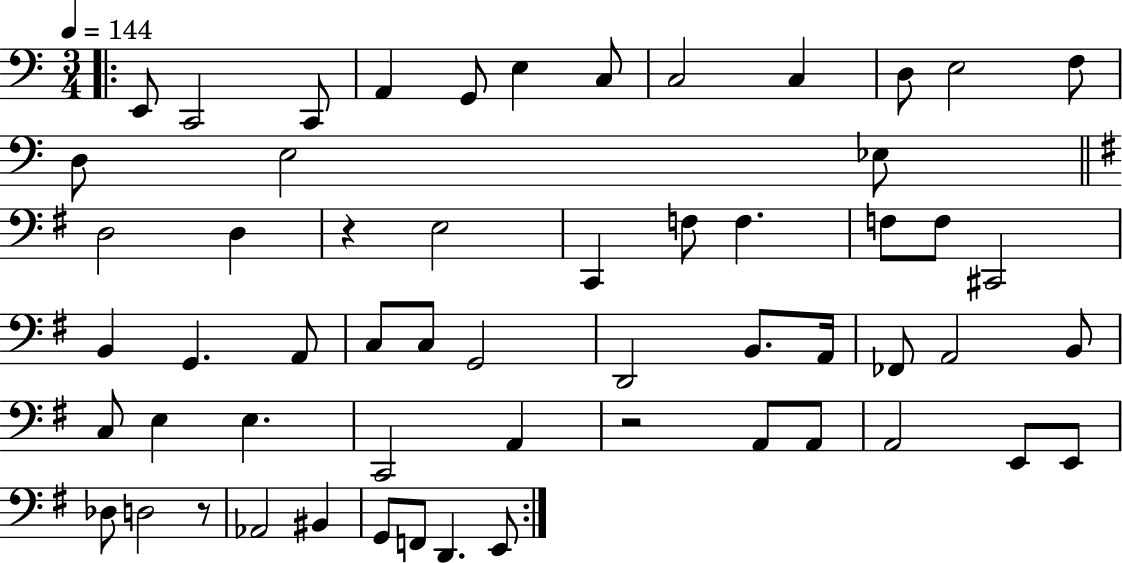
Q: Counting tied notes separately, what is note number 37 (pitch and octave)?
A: C3